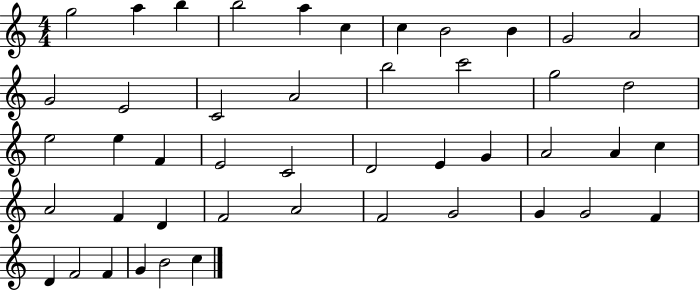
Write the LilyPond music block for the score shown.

{
  \clef treble
  \numericTimeSignature
  \time 4/4
  \key c \major
  g''2 a''4 b''4 | b''2 a''4 c''4 | c''4 b'2 b'4 | g'2 a'2 | \break g'2 e'2 | c'2 a'2 | b''2 c'''2 | g''2 d''2 | \break e''2 e''4 f'4 | e'2 c'2 | d'2 e'4 g'4 | a'2 a'4 c''4 | \break a'2 f'4 d'4 | f'2 a'2 | f'2 g'2 | g'4 g'2 f'4 | \break d'4 f'2 f'4 | g'4 b'2 c''4 | \bar "|."
}